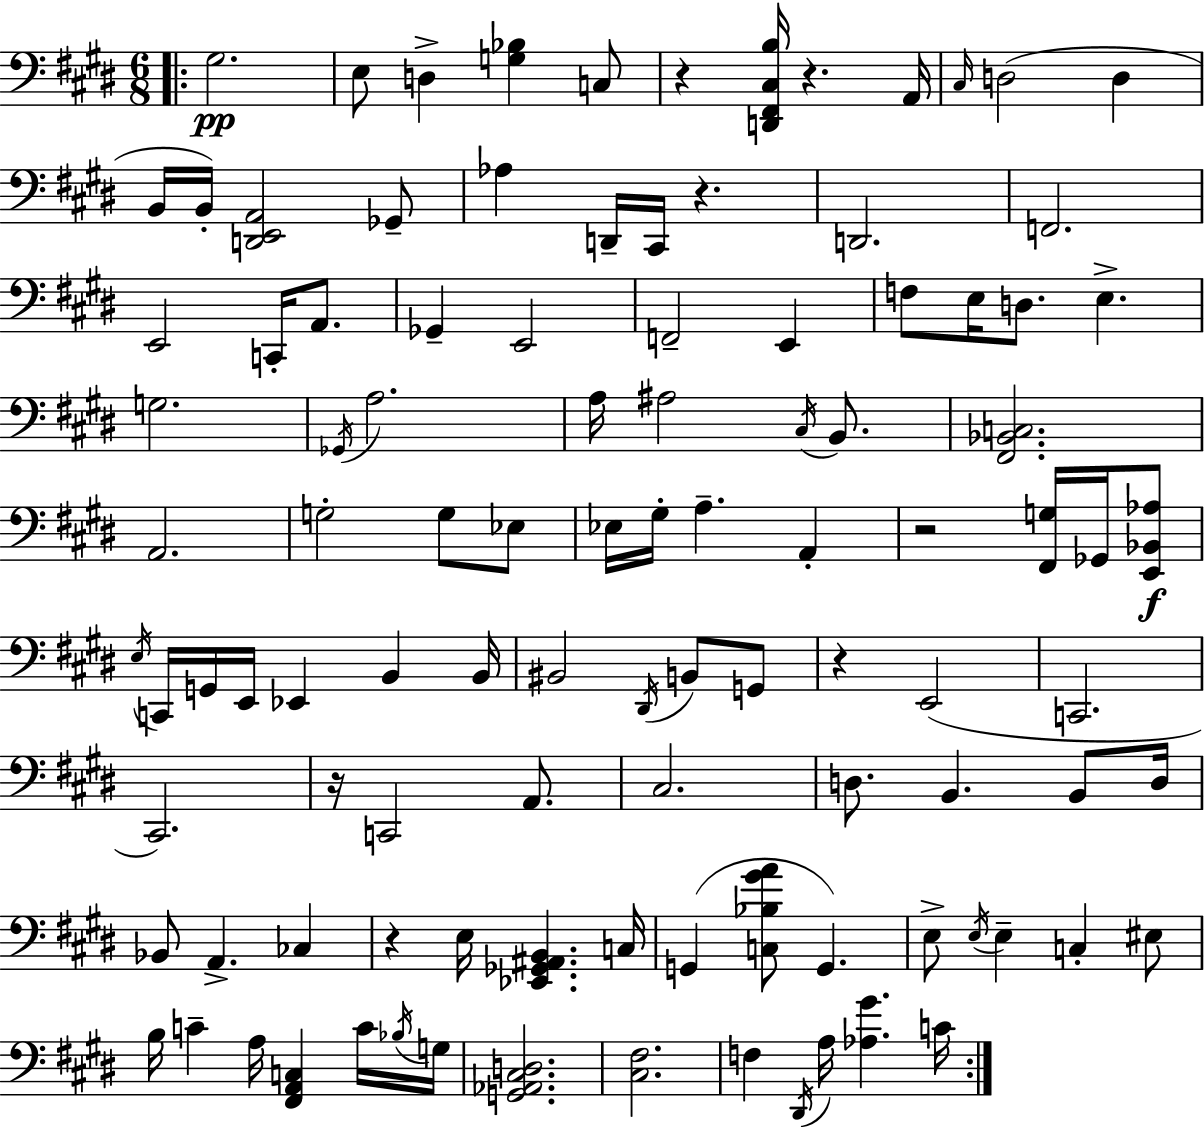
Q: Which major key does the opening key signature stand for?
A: E major